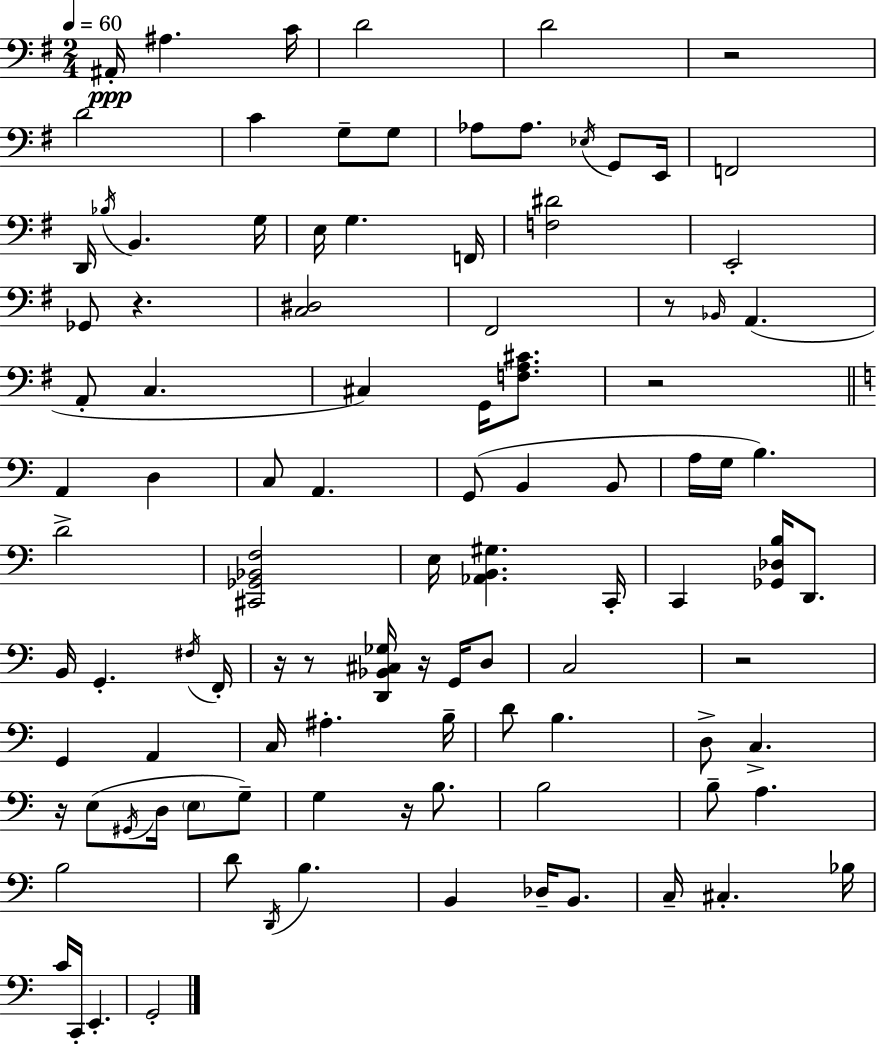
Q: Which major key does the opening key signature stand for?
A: G major